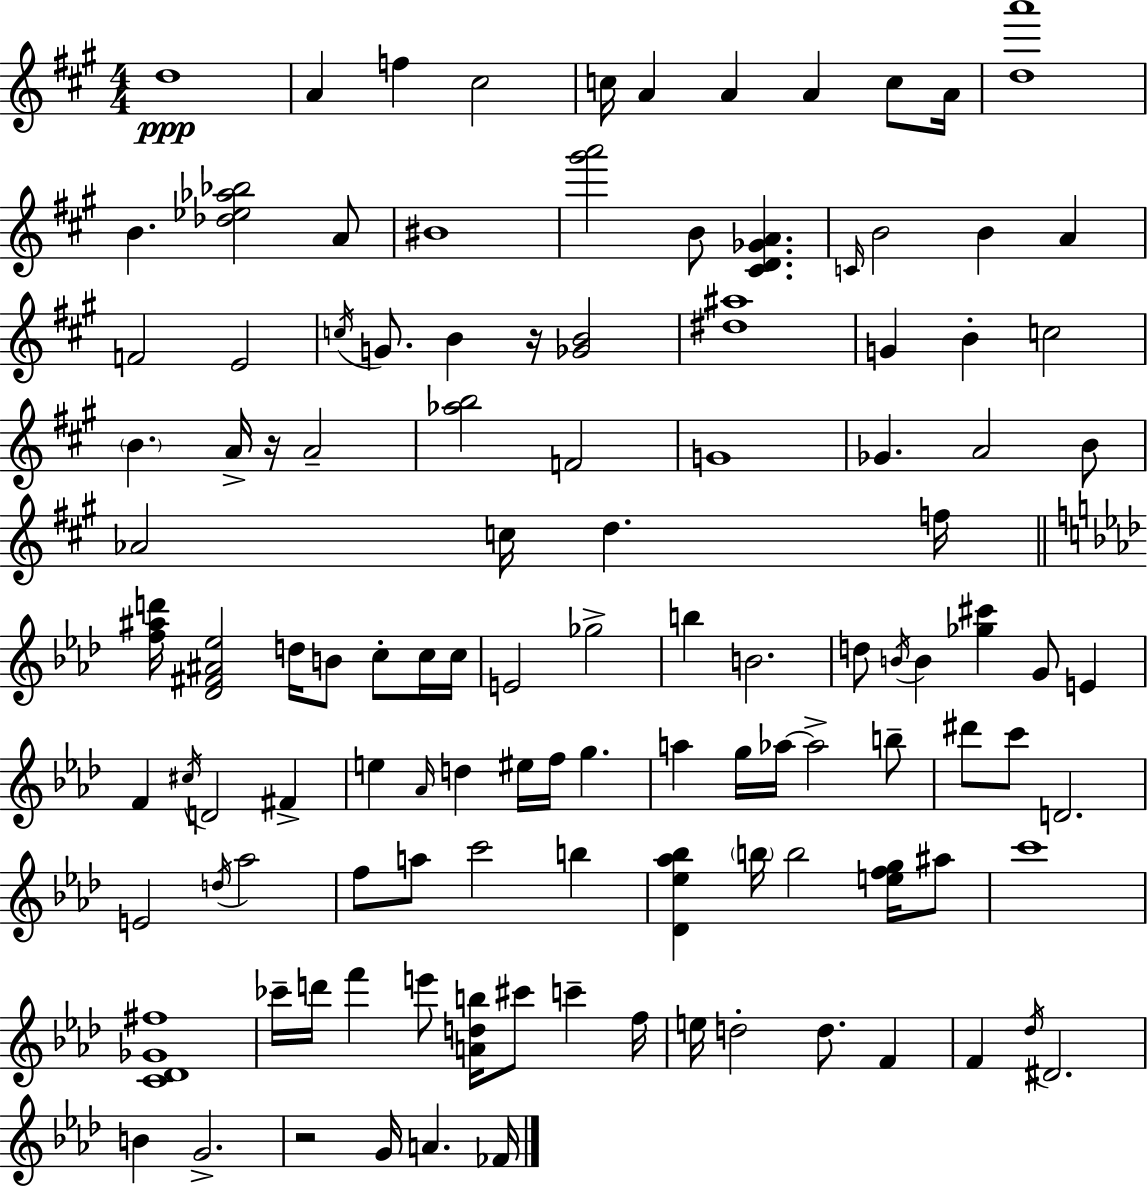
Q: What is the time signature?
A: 4/4